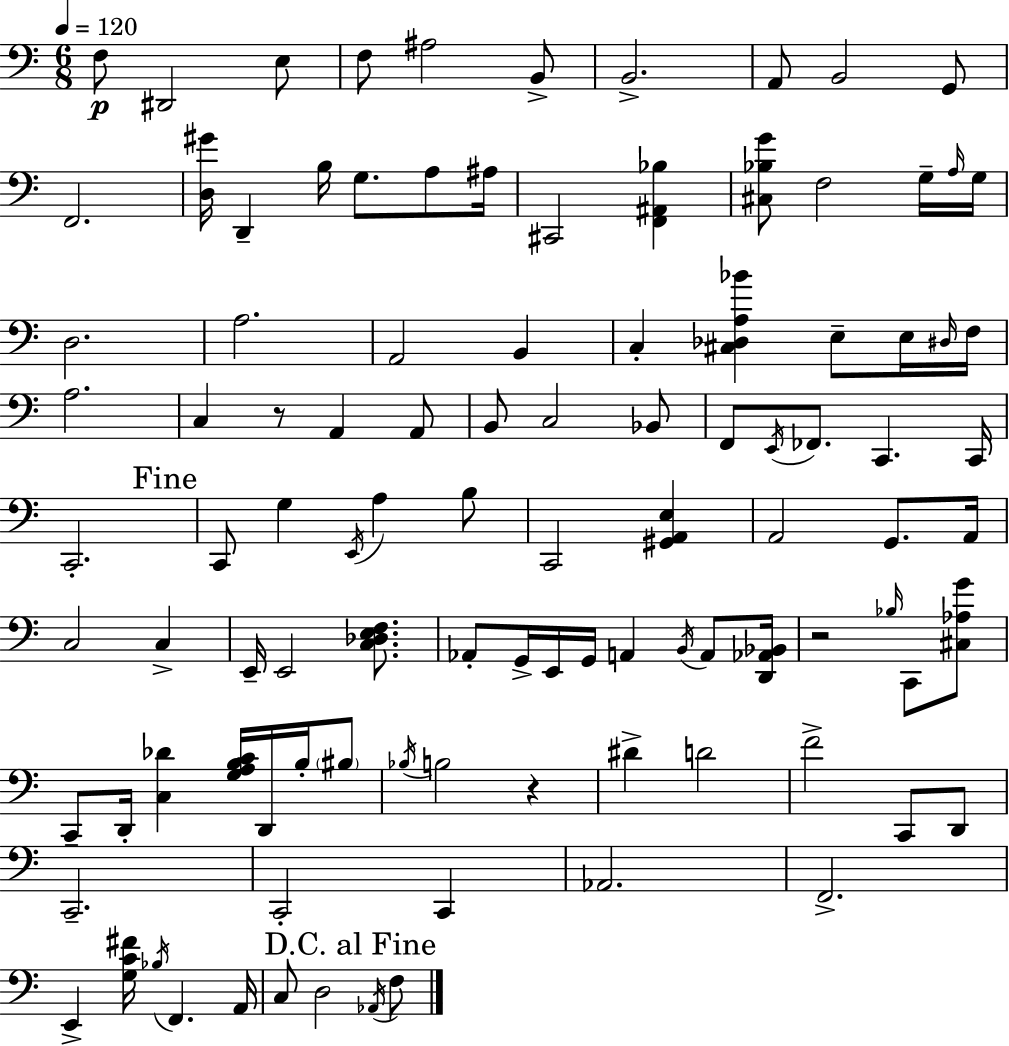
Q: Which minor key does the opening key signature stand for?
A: A minor